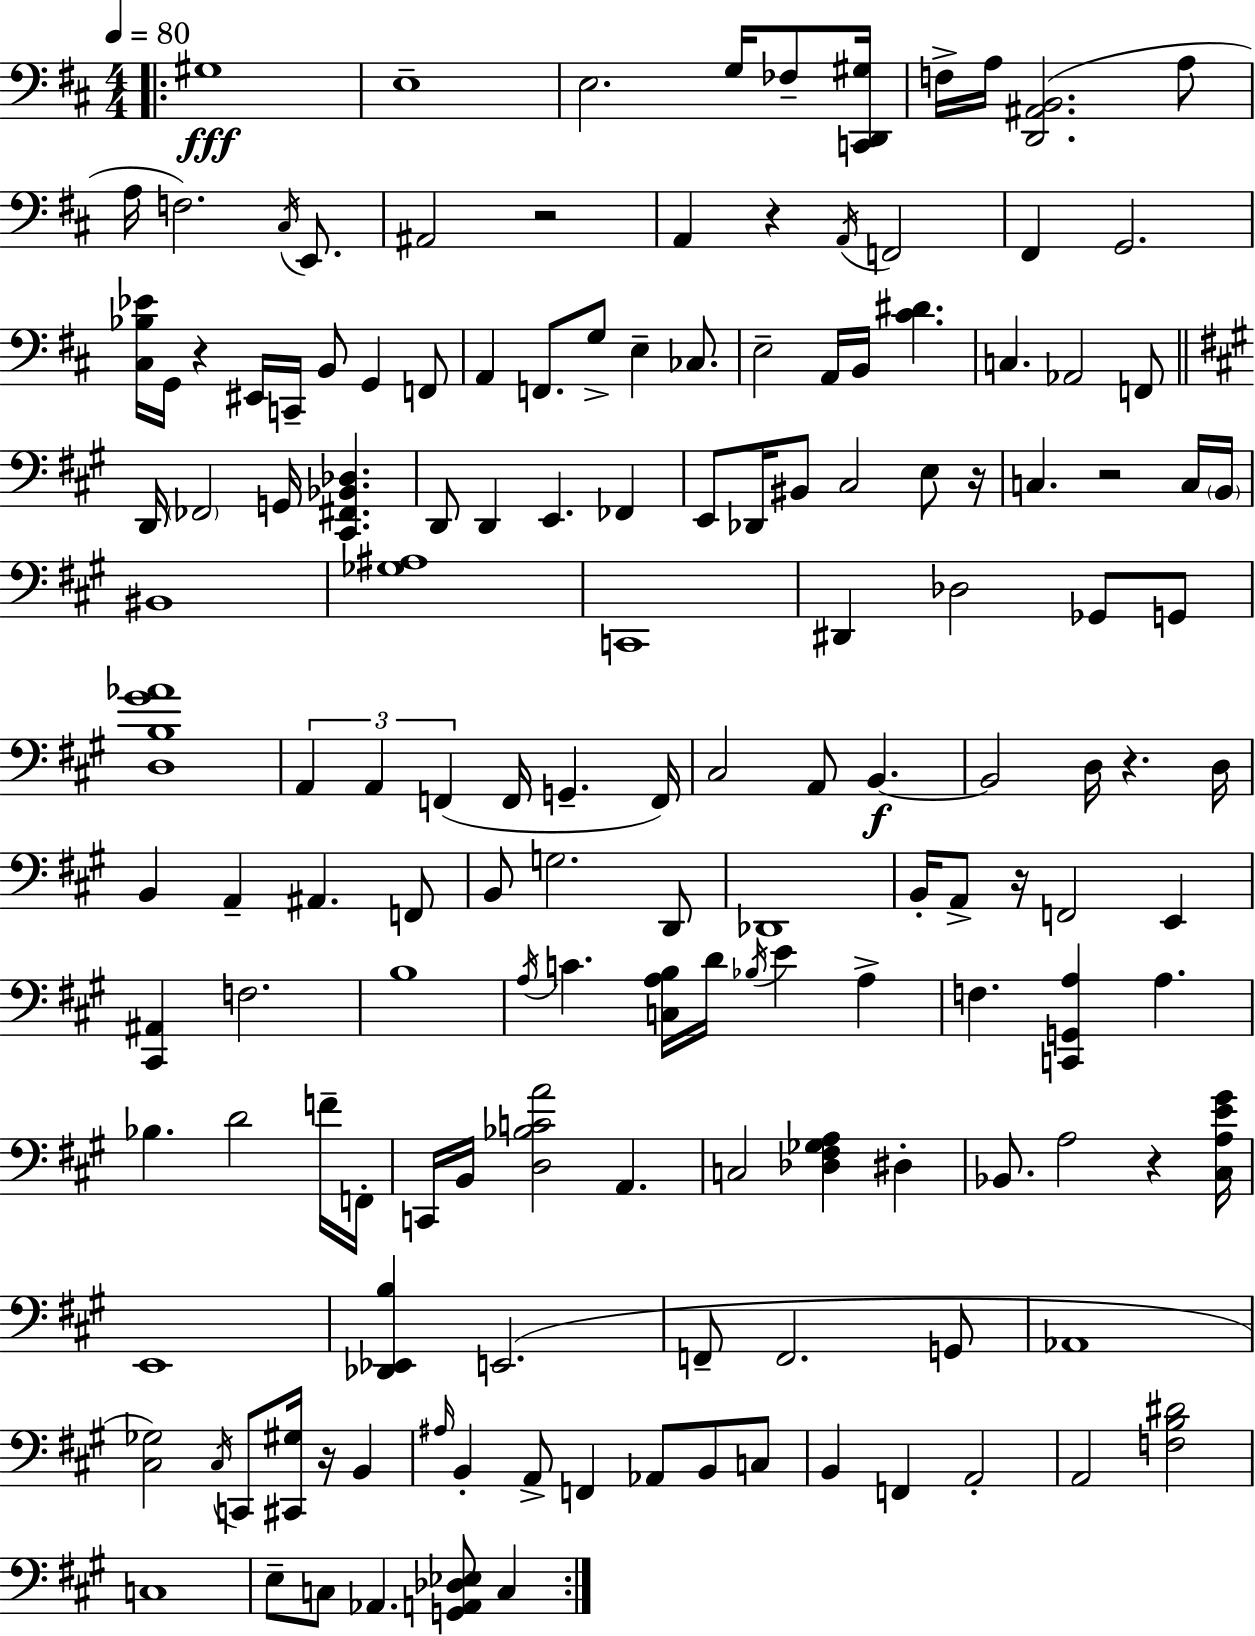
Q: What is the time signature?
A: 4/4